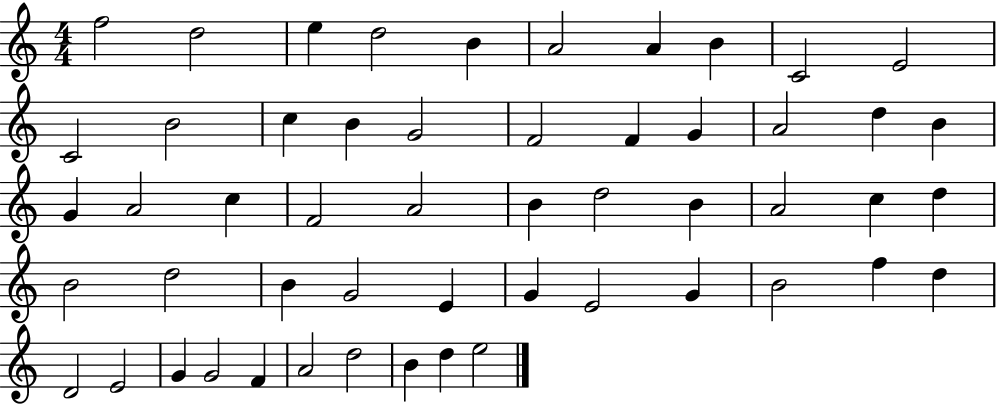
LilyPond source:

{
  \clef treble
  \numericTimeSignature
  \time 4/4
  \key c \major
  f''2 d''2 | e''4 d''2 b'4 | a'2 a'4 b'4 | c'2 e'2 | \break c'2 b'2 | c''4 b'4 g'2 | f'2 f'4 g'4 | a'2 d''4 b'4 | \break g'4 a'2 c''4 | f'2 a'2 | b'4 d''2 b'4 | a'2 c''4 d''4 | \break b'2 d''2 | b'4 g'2 e'4 | g'4 e'2 g'4 | b'2 f''4 d''4 | \break d'2 e'2 | g'4 g'2 f'4 | a'2 d''2 | b'4 d''4 e''2 | \break \bar "|."
}